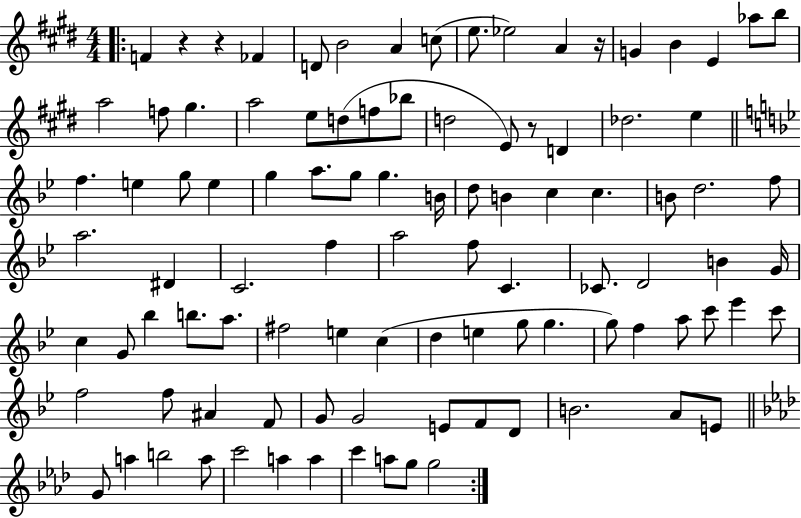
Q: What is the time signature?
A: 4/4